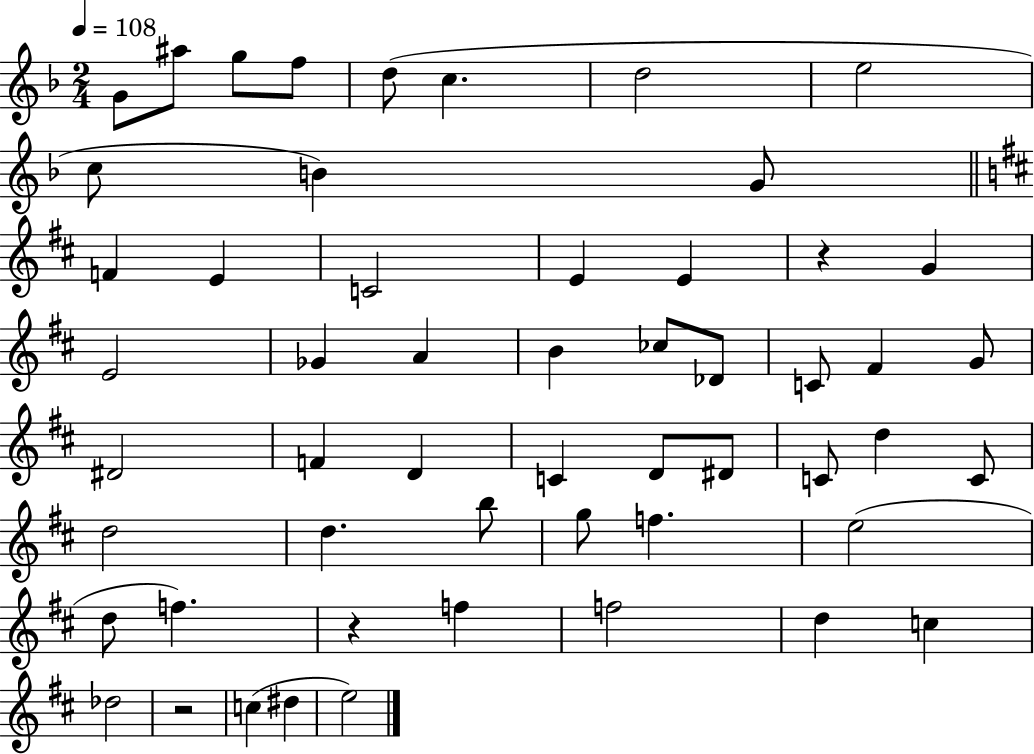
G4/e A#5/e G5/e F5/e D5/e C5/q. D5/h E5/h C5/e B4/q G4/e F4/q E4/q C4/h E4/q E4/q R/q G4/q E4/h Gb4/q A4/q B4/q Cb5/e Db4/e C4/e F#4/q G4/e D#4/h F4/q D4/q C4/q D4/e D#4/e C4/e D5/q C4/e D5/h D5/q. B5/e G5/e F5/q. E5/h D5/e F5/q. R/q F5/q F5/h D5/q C5/q Db5/h R/h C5/q D#5/q E5/h